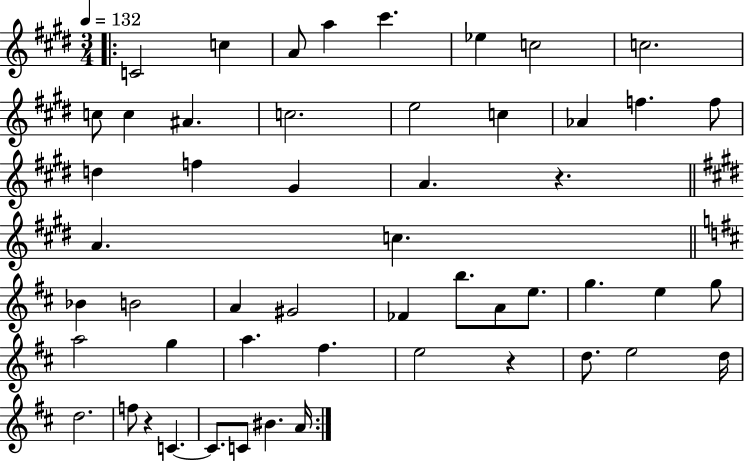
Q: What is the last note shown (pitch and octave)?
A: A4